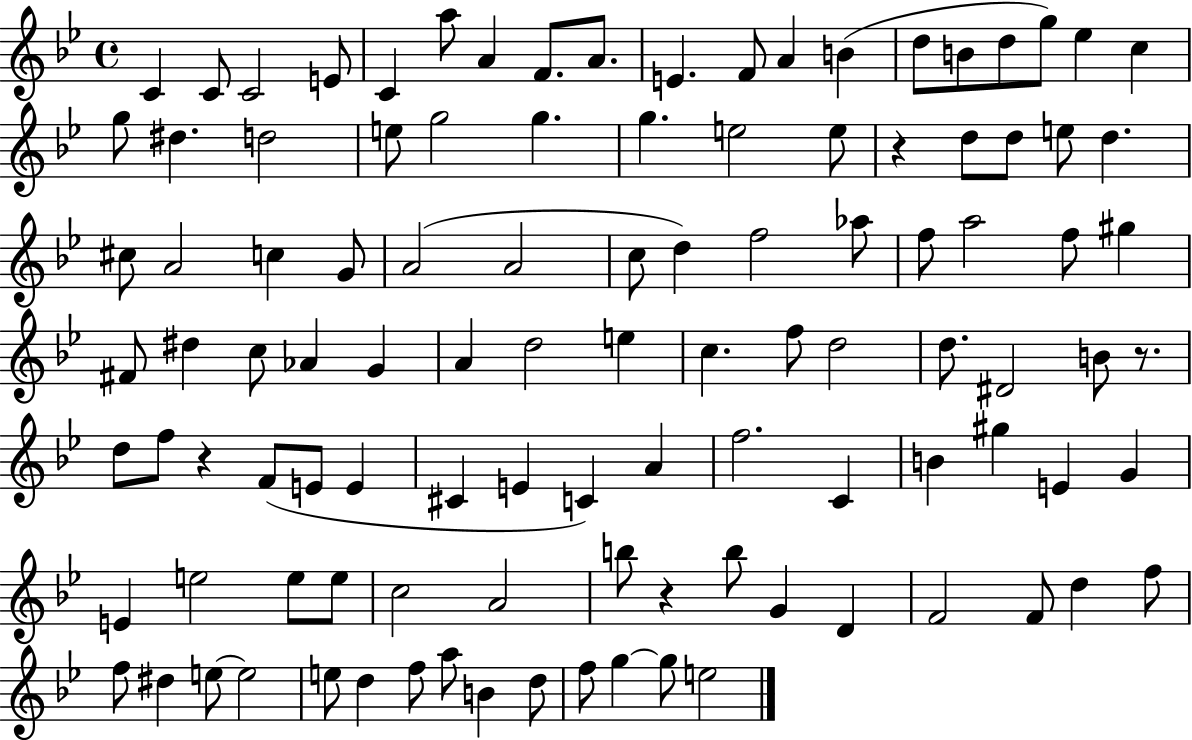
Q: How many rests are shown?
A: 4